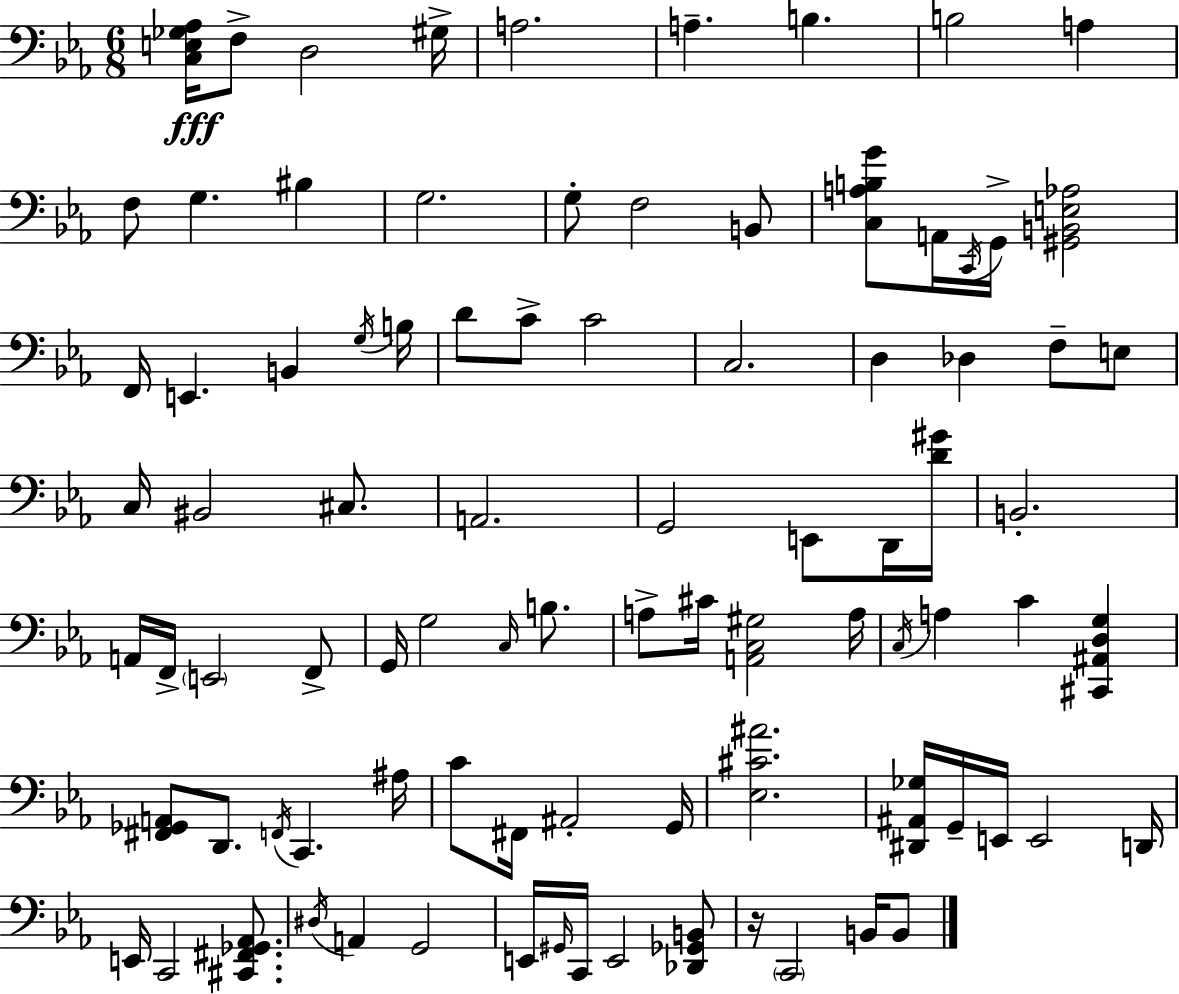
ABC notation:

X:1
T:
M:6/8
L:1/8
K:Cm clef=bass
!fff![C,=E,_G,A,]/2 !accent!F, D,4 !accent!^G,/2 | =A,6 | !tenuto!=A,3 =B,3 | =B,4 =A,2 |
F, G,3 ^B,2 | G,6 | .G, F,4 =B,, | [C,=A,=B,G] =A,,/2 {/C,,/2} !accent!G,,/2 [^G,,=B,,=E,_A,]4 |
F,,/2 =E,,3 =B,,2 {/G,/2} =B,/2 | D !accent!C C4 | C,6 | D,2 _D,2 !tenuto!F, =E, |
C,/2 ^B,,4 ^C,3/2 | =A,,6 | G,,4 =E,, D,,/2 [D^G]/2 | .=B,,6 |
=A,,/2 !accent!F,,/2 =E,,4 !accent!F,, | G,,/2 G,4 {C,/2} =B,3/2 | !accent!=A, ^C/2 [=A,,=C,^G,]4 =A,/2 | {/C,/2} =A,2 C2 [^C,,^A,,D,G,]2 |
[^F,,_G,,=A,,] D,,3/2 {/=F,,/2} C,,3 ^A,/2 | C ^F,,/2 .^A,,4 G,,/2 | [E,^C^A]6 | [^D,,^A,,_G,]/2 !tenuto!=G,,/2 =E,,/2 =E,,4 =D,,/2 |
=E,,/2 C,,4 [^C,,^F,,_G,,A,,]3/2 | {/^D,/2} =A,,2 G,,4 | =E,,/2 {^G,,/2} C,,/2 =E,,4 [_D,,_G,,=B,,] | z/2 C,,4 =B,,/2 =B,, |]